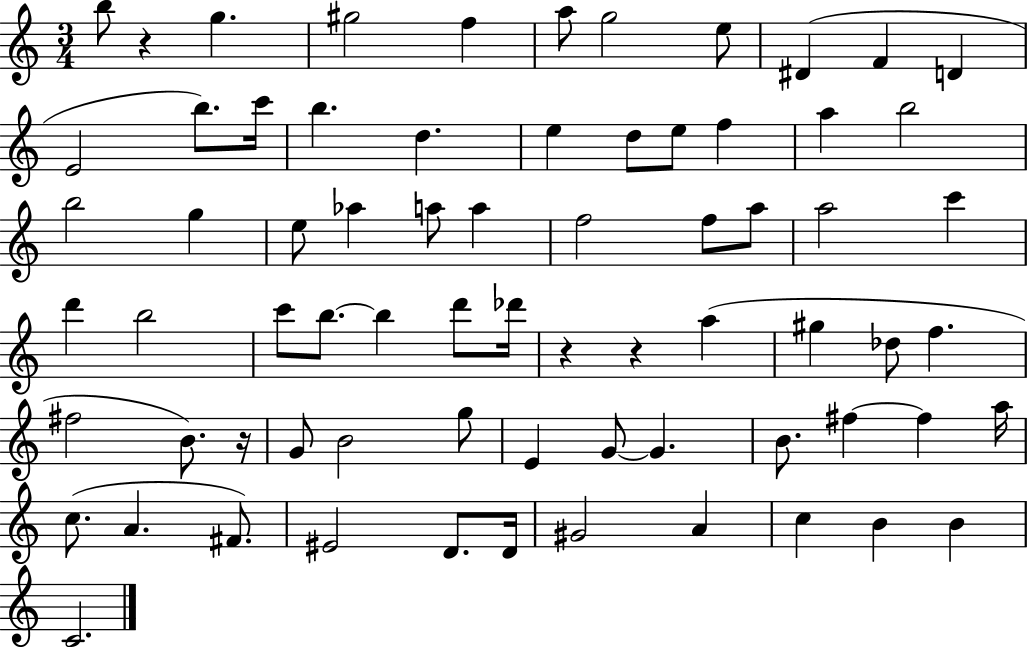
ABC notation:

X:1
T:
M:3/4
L:1/8
K:C
b z2 g3 | ^g4 f2 | a g4 e | (^D2 F2 =D2 |
E4 b3/2) c'/2 | b3 d3 | e2 d e f2 | a2 b4 |
b4 g2 | e _a2 =a =a2 | f4 f a | a4 c'2 |
d'2 b4 | c' b3/2- b2 d' _d'/2 | z2 z2 (a2 | ^g2 _d f3 |
^f4 B3/2) z/2 | G B4 g | E2 G- G3 | B3/2 ^f2- ^f2 a/2 |
(c3/2 A3 ^F3/2) | ^E4 D3/2 D/2 | ^G4 A2 | c2 B2 B2 |
C6 |]